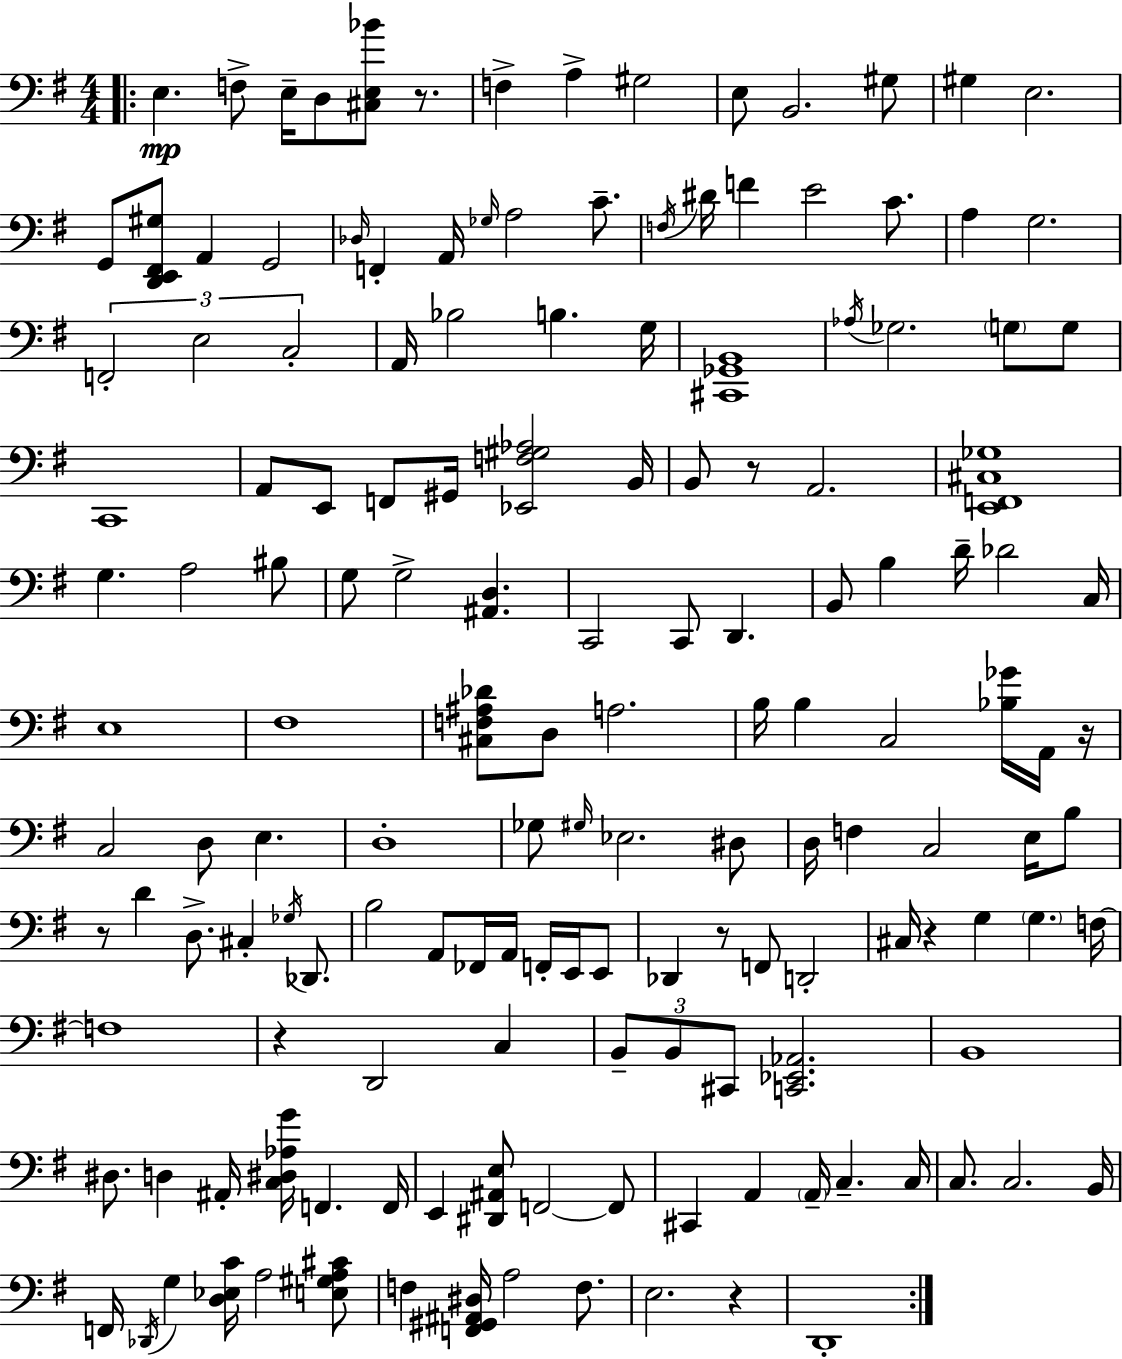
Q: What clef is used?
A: bass